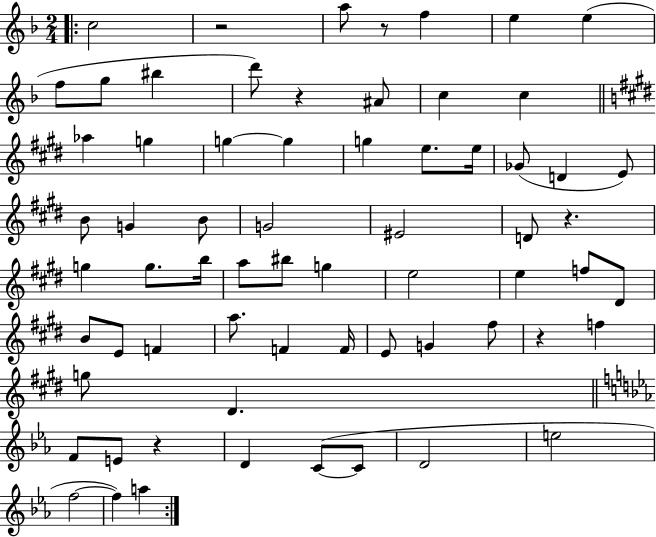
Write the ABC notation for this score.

X:1
T:
M:2/4
L:1/8
K:F
|: c4 | z4 | a z f2 | e2 (e2 |
f g ^b2 | d') z2 ^A | c2 c2 ||
K:E
_a2 =g2 | =g2- =g2 | =g2 e3/2 e/2 | (_G =D2 E) |
B =G2 B | =G4 | ^E4 | =D z3 |
=g2 =g3/2 b/2 | a ^b =g2 | e4 | e2 =f D |
B E =F2 | a3/2 =F2 =F/2 | E =G2 f | z2 =f2 |
=g D3 ||
K:Eb
F =E z2 | D2 (C- C | D4 | =e4 |
f4- | f2) =a2 :|